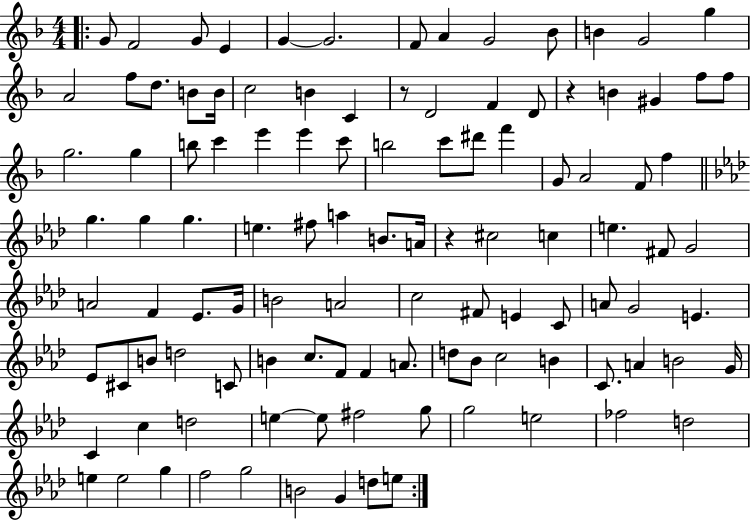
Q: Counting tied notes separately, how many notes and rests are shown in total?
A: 110